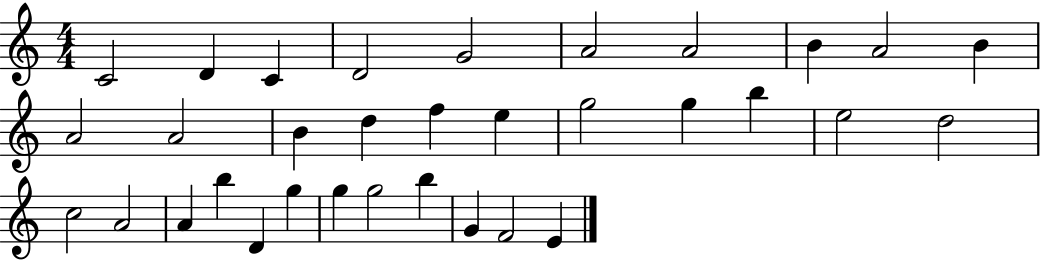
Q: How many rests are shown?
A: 0